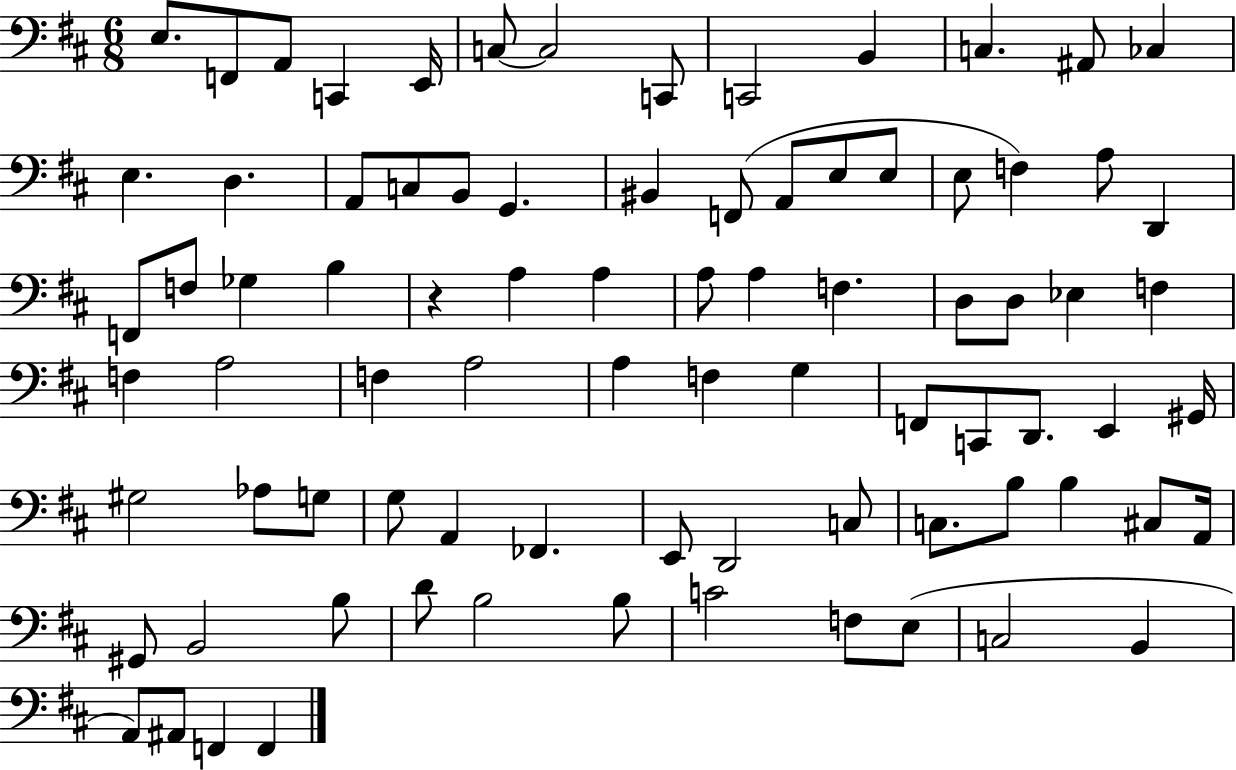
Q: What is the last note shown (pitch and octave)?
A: F2